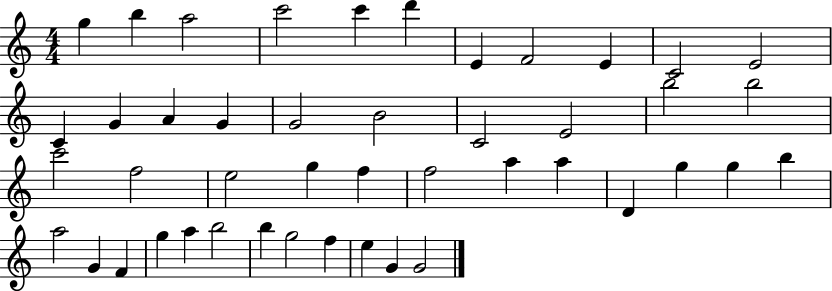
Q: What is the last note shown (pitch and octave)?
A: G4